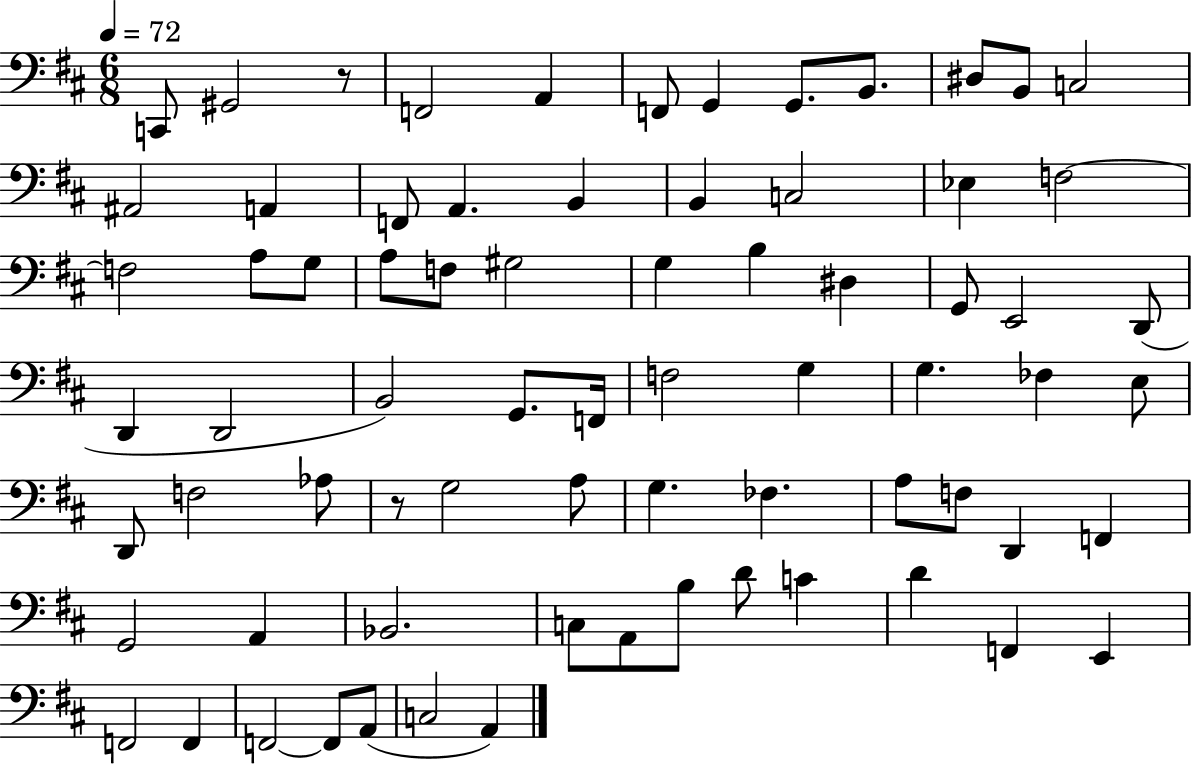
C2/e G#2/h R/e F2/h A2/q F2/e G2/q G2/e. B2/e. D#3/e B2/e C3/h A#2/h A2/q F2/e A2/q. B2/q B2/q C3/h Eb3/q F3/h F3/h A3/e G3/e A3/e F3/e G#3/h G3/q B3/q D#3/q G2/e E2/h D2/e D2/q D2/h B2/h G2/e. F2/s F3/h G3/q G3/q. Fb3/q E3/e D2/e F3/h Ab3/e R/e G3/h A3/e G3/q. Fb3/q. A3/e F3/e D2/q F2/q G2/h A2/q Bb2/h. C3/e A2/e B3/e D4/e C4/q D4/q F2/q E2/q F2/h F2/q F2/h F2/e A2/e C3/h A2/q